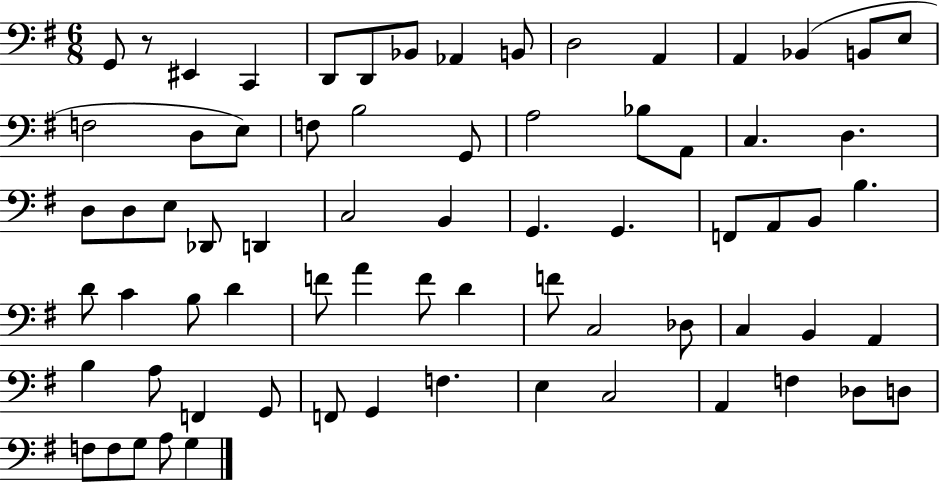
G2/e R/e E#2/q C2/q D2/e D2/e Bb2/e Ab2/q B2/e D3/h A2/q A2/q Bb2/q B2/e E3/e F3/h D3/e E3/e F3/e B3/h G2/e A3/h Bb3/e A2/e C3/q. D3/q. D3/e D3/e E3/e Db2/e D2/q C3/h B2/q G2/q. G2/q. F2/e A2/e B2/e B3/q. D4/e C4/q B3/e D4/q F4/e A4/q F4/e D4/q F4/e C3/h Db3/e C3/q B2/q A2/q B3/q A3/e F2/q G2/e F2/e G2/q F3/q. E3/q C3/h A2/q F3/q Db3/e D3/e F3/e F3/e G3/e A3/e G3/q